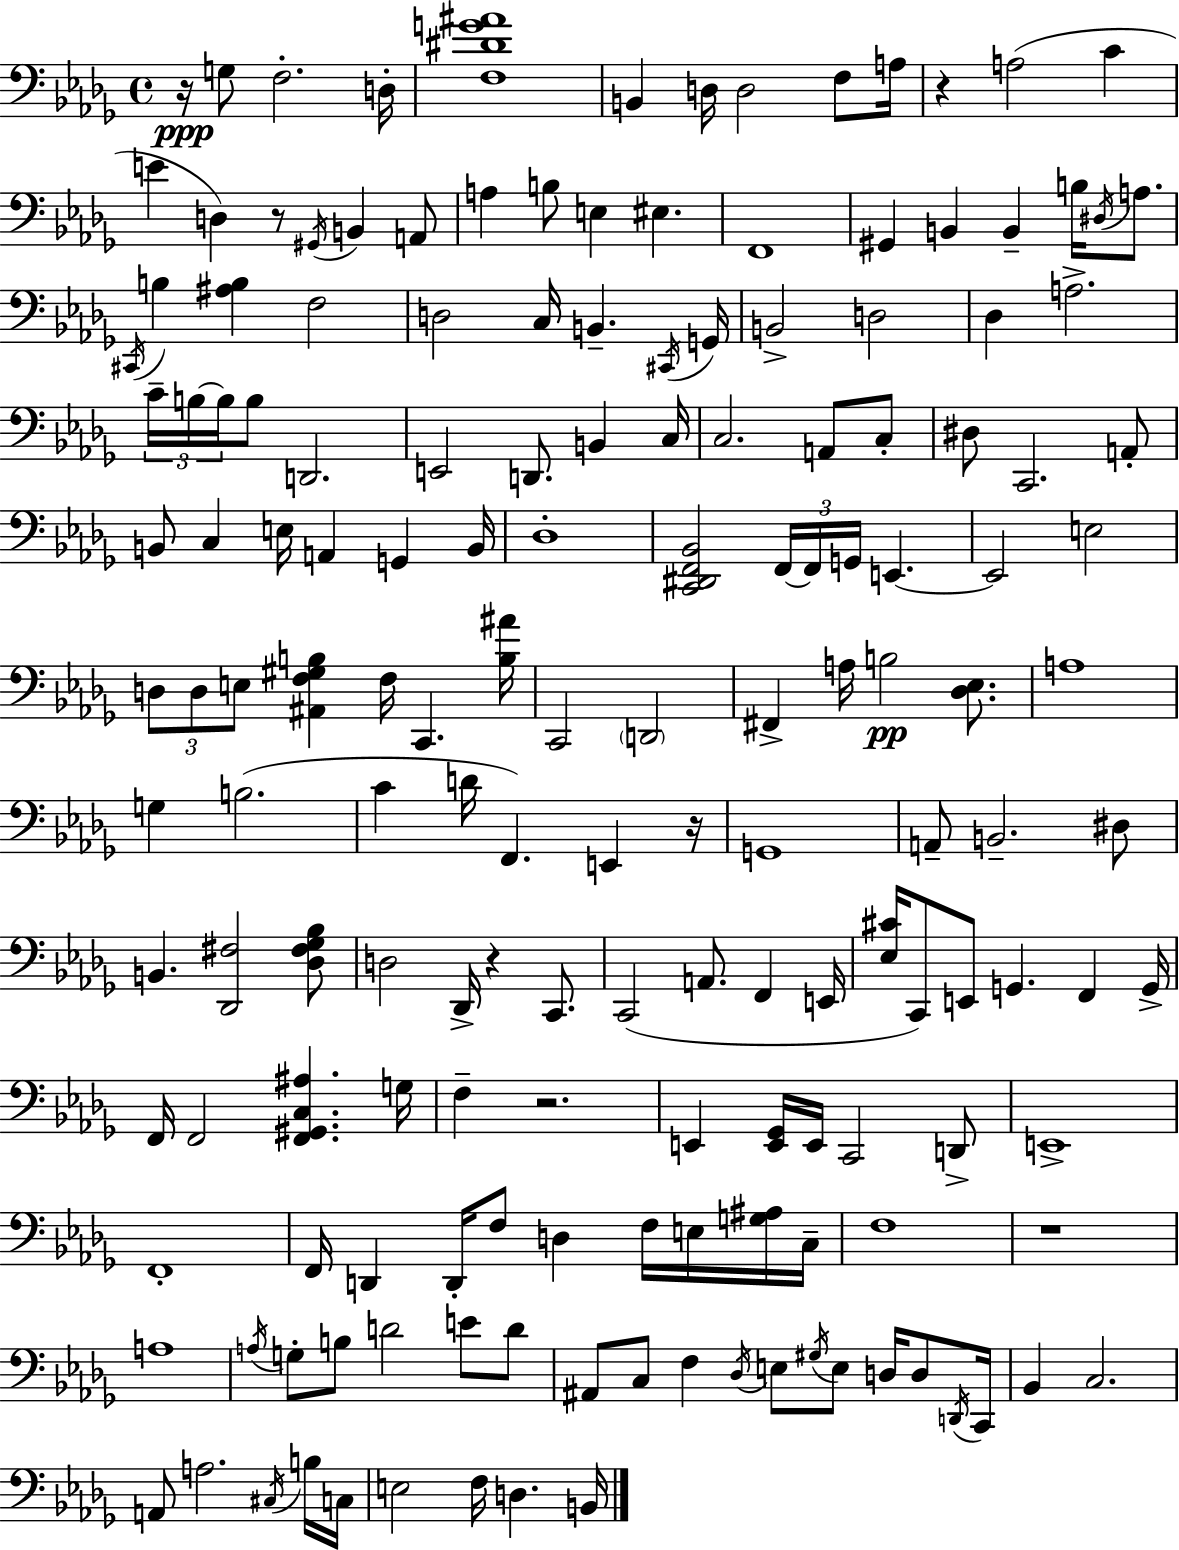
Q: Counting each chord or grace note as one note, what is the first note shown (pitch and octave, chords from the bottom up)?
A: G3